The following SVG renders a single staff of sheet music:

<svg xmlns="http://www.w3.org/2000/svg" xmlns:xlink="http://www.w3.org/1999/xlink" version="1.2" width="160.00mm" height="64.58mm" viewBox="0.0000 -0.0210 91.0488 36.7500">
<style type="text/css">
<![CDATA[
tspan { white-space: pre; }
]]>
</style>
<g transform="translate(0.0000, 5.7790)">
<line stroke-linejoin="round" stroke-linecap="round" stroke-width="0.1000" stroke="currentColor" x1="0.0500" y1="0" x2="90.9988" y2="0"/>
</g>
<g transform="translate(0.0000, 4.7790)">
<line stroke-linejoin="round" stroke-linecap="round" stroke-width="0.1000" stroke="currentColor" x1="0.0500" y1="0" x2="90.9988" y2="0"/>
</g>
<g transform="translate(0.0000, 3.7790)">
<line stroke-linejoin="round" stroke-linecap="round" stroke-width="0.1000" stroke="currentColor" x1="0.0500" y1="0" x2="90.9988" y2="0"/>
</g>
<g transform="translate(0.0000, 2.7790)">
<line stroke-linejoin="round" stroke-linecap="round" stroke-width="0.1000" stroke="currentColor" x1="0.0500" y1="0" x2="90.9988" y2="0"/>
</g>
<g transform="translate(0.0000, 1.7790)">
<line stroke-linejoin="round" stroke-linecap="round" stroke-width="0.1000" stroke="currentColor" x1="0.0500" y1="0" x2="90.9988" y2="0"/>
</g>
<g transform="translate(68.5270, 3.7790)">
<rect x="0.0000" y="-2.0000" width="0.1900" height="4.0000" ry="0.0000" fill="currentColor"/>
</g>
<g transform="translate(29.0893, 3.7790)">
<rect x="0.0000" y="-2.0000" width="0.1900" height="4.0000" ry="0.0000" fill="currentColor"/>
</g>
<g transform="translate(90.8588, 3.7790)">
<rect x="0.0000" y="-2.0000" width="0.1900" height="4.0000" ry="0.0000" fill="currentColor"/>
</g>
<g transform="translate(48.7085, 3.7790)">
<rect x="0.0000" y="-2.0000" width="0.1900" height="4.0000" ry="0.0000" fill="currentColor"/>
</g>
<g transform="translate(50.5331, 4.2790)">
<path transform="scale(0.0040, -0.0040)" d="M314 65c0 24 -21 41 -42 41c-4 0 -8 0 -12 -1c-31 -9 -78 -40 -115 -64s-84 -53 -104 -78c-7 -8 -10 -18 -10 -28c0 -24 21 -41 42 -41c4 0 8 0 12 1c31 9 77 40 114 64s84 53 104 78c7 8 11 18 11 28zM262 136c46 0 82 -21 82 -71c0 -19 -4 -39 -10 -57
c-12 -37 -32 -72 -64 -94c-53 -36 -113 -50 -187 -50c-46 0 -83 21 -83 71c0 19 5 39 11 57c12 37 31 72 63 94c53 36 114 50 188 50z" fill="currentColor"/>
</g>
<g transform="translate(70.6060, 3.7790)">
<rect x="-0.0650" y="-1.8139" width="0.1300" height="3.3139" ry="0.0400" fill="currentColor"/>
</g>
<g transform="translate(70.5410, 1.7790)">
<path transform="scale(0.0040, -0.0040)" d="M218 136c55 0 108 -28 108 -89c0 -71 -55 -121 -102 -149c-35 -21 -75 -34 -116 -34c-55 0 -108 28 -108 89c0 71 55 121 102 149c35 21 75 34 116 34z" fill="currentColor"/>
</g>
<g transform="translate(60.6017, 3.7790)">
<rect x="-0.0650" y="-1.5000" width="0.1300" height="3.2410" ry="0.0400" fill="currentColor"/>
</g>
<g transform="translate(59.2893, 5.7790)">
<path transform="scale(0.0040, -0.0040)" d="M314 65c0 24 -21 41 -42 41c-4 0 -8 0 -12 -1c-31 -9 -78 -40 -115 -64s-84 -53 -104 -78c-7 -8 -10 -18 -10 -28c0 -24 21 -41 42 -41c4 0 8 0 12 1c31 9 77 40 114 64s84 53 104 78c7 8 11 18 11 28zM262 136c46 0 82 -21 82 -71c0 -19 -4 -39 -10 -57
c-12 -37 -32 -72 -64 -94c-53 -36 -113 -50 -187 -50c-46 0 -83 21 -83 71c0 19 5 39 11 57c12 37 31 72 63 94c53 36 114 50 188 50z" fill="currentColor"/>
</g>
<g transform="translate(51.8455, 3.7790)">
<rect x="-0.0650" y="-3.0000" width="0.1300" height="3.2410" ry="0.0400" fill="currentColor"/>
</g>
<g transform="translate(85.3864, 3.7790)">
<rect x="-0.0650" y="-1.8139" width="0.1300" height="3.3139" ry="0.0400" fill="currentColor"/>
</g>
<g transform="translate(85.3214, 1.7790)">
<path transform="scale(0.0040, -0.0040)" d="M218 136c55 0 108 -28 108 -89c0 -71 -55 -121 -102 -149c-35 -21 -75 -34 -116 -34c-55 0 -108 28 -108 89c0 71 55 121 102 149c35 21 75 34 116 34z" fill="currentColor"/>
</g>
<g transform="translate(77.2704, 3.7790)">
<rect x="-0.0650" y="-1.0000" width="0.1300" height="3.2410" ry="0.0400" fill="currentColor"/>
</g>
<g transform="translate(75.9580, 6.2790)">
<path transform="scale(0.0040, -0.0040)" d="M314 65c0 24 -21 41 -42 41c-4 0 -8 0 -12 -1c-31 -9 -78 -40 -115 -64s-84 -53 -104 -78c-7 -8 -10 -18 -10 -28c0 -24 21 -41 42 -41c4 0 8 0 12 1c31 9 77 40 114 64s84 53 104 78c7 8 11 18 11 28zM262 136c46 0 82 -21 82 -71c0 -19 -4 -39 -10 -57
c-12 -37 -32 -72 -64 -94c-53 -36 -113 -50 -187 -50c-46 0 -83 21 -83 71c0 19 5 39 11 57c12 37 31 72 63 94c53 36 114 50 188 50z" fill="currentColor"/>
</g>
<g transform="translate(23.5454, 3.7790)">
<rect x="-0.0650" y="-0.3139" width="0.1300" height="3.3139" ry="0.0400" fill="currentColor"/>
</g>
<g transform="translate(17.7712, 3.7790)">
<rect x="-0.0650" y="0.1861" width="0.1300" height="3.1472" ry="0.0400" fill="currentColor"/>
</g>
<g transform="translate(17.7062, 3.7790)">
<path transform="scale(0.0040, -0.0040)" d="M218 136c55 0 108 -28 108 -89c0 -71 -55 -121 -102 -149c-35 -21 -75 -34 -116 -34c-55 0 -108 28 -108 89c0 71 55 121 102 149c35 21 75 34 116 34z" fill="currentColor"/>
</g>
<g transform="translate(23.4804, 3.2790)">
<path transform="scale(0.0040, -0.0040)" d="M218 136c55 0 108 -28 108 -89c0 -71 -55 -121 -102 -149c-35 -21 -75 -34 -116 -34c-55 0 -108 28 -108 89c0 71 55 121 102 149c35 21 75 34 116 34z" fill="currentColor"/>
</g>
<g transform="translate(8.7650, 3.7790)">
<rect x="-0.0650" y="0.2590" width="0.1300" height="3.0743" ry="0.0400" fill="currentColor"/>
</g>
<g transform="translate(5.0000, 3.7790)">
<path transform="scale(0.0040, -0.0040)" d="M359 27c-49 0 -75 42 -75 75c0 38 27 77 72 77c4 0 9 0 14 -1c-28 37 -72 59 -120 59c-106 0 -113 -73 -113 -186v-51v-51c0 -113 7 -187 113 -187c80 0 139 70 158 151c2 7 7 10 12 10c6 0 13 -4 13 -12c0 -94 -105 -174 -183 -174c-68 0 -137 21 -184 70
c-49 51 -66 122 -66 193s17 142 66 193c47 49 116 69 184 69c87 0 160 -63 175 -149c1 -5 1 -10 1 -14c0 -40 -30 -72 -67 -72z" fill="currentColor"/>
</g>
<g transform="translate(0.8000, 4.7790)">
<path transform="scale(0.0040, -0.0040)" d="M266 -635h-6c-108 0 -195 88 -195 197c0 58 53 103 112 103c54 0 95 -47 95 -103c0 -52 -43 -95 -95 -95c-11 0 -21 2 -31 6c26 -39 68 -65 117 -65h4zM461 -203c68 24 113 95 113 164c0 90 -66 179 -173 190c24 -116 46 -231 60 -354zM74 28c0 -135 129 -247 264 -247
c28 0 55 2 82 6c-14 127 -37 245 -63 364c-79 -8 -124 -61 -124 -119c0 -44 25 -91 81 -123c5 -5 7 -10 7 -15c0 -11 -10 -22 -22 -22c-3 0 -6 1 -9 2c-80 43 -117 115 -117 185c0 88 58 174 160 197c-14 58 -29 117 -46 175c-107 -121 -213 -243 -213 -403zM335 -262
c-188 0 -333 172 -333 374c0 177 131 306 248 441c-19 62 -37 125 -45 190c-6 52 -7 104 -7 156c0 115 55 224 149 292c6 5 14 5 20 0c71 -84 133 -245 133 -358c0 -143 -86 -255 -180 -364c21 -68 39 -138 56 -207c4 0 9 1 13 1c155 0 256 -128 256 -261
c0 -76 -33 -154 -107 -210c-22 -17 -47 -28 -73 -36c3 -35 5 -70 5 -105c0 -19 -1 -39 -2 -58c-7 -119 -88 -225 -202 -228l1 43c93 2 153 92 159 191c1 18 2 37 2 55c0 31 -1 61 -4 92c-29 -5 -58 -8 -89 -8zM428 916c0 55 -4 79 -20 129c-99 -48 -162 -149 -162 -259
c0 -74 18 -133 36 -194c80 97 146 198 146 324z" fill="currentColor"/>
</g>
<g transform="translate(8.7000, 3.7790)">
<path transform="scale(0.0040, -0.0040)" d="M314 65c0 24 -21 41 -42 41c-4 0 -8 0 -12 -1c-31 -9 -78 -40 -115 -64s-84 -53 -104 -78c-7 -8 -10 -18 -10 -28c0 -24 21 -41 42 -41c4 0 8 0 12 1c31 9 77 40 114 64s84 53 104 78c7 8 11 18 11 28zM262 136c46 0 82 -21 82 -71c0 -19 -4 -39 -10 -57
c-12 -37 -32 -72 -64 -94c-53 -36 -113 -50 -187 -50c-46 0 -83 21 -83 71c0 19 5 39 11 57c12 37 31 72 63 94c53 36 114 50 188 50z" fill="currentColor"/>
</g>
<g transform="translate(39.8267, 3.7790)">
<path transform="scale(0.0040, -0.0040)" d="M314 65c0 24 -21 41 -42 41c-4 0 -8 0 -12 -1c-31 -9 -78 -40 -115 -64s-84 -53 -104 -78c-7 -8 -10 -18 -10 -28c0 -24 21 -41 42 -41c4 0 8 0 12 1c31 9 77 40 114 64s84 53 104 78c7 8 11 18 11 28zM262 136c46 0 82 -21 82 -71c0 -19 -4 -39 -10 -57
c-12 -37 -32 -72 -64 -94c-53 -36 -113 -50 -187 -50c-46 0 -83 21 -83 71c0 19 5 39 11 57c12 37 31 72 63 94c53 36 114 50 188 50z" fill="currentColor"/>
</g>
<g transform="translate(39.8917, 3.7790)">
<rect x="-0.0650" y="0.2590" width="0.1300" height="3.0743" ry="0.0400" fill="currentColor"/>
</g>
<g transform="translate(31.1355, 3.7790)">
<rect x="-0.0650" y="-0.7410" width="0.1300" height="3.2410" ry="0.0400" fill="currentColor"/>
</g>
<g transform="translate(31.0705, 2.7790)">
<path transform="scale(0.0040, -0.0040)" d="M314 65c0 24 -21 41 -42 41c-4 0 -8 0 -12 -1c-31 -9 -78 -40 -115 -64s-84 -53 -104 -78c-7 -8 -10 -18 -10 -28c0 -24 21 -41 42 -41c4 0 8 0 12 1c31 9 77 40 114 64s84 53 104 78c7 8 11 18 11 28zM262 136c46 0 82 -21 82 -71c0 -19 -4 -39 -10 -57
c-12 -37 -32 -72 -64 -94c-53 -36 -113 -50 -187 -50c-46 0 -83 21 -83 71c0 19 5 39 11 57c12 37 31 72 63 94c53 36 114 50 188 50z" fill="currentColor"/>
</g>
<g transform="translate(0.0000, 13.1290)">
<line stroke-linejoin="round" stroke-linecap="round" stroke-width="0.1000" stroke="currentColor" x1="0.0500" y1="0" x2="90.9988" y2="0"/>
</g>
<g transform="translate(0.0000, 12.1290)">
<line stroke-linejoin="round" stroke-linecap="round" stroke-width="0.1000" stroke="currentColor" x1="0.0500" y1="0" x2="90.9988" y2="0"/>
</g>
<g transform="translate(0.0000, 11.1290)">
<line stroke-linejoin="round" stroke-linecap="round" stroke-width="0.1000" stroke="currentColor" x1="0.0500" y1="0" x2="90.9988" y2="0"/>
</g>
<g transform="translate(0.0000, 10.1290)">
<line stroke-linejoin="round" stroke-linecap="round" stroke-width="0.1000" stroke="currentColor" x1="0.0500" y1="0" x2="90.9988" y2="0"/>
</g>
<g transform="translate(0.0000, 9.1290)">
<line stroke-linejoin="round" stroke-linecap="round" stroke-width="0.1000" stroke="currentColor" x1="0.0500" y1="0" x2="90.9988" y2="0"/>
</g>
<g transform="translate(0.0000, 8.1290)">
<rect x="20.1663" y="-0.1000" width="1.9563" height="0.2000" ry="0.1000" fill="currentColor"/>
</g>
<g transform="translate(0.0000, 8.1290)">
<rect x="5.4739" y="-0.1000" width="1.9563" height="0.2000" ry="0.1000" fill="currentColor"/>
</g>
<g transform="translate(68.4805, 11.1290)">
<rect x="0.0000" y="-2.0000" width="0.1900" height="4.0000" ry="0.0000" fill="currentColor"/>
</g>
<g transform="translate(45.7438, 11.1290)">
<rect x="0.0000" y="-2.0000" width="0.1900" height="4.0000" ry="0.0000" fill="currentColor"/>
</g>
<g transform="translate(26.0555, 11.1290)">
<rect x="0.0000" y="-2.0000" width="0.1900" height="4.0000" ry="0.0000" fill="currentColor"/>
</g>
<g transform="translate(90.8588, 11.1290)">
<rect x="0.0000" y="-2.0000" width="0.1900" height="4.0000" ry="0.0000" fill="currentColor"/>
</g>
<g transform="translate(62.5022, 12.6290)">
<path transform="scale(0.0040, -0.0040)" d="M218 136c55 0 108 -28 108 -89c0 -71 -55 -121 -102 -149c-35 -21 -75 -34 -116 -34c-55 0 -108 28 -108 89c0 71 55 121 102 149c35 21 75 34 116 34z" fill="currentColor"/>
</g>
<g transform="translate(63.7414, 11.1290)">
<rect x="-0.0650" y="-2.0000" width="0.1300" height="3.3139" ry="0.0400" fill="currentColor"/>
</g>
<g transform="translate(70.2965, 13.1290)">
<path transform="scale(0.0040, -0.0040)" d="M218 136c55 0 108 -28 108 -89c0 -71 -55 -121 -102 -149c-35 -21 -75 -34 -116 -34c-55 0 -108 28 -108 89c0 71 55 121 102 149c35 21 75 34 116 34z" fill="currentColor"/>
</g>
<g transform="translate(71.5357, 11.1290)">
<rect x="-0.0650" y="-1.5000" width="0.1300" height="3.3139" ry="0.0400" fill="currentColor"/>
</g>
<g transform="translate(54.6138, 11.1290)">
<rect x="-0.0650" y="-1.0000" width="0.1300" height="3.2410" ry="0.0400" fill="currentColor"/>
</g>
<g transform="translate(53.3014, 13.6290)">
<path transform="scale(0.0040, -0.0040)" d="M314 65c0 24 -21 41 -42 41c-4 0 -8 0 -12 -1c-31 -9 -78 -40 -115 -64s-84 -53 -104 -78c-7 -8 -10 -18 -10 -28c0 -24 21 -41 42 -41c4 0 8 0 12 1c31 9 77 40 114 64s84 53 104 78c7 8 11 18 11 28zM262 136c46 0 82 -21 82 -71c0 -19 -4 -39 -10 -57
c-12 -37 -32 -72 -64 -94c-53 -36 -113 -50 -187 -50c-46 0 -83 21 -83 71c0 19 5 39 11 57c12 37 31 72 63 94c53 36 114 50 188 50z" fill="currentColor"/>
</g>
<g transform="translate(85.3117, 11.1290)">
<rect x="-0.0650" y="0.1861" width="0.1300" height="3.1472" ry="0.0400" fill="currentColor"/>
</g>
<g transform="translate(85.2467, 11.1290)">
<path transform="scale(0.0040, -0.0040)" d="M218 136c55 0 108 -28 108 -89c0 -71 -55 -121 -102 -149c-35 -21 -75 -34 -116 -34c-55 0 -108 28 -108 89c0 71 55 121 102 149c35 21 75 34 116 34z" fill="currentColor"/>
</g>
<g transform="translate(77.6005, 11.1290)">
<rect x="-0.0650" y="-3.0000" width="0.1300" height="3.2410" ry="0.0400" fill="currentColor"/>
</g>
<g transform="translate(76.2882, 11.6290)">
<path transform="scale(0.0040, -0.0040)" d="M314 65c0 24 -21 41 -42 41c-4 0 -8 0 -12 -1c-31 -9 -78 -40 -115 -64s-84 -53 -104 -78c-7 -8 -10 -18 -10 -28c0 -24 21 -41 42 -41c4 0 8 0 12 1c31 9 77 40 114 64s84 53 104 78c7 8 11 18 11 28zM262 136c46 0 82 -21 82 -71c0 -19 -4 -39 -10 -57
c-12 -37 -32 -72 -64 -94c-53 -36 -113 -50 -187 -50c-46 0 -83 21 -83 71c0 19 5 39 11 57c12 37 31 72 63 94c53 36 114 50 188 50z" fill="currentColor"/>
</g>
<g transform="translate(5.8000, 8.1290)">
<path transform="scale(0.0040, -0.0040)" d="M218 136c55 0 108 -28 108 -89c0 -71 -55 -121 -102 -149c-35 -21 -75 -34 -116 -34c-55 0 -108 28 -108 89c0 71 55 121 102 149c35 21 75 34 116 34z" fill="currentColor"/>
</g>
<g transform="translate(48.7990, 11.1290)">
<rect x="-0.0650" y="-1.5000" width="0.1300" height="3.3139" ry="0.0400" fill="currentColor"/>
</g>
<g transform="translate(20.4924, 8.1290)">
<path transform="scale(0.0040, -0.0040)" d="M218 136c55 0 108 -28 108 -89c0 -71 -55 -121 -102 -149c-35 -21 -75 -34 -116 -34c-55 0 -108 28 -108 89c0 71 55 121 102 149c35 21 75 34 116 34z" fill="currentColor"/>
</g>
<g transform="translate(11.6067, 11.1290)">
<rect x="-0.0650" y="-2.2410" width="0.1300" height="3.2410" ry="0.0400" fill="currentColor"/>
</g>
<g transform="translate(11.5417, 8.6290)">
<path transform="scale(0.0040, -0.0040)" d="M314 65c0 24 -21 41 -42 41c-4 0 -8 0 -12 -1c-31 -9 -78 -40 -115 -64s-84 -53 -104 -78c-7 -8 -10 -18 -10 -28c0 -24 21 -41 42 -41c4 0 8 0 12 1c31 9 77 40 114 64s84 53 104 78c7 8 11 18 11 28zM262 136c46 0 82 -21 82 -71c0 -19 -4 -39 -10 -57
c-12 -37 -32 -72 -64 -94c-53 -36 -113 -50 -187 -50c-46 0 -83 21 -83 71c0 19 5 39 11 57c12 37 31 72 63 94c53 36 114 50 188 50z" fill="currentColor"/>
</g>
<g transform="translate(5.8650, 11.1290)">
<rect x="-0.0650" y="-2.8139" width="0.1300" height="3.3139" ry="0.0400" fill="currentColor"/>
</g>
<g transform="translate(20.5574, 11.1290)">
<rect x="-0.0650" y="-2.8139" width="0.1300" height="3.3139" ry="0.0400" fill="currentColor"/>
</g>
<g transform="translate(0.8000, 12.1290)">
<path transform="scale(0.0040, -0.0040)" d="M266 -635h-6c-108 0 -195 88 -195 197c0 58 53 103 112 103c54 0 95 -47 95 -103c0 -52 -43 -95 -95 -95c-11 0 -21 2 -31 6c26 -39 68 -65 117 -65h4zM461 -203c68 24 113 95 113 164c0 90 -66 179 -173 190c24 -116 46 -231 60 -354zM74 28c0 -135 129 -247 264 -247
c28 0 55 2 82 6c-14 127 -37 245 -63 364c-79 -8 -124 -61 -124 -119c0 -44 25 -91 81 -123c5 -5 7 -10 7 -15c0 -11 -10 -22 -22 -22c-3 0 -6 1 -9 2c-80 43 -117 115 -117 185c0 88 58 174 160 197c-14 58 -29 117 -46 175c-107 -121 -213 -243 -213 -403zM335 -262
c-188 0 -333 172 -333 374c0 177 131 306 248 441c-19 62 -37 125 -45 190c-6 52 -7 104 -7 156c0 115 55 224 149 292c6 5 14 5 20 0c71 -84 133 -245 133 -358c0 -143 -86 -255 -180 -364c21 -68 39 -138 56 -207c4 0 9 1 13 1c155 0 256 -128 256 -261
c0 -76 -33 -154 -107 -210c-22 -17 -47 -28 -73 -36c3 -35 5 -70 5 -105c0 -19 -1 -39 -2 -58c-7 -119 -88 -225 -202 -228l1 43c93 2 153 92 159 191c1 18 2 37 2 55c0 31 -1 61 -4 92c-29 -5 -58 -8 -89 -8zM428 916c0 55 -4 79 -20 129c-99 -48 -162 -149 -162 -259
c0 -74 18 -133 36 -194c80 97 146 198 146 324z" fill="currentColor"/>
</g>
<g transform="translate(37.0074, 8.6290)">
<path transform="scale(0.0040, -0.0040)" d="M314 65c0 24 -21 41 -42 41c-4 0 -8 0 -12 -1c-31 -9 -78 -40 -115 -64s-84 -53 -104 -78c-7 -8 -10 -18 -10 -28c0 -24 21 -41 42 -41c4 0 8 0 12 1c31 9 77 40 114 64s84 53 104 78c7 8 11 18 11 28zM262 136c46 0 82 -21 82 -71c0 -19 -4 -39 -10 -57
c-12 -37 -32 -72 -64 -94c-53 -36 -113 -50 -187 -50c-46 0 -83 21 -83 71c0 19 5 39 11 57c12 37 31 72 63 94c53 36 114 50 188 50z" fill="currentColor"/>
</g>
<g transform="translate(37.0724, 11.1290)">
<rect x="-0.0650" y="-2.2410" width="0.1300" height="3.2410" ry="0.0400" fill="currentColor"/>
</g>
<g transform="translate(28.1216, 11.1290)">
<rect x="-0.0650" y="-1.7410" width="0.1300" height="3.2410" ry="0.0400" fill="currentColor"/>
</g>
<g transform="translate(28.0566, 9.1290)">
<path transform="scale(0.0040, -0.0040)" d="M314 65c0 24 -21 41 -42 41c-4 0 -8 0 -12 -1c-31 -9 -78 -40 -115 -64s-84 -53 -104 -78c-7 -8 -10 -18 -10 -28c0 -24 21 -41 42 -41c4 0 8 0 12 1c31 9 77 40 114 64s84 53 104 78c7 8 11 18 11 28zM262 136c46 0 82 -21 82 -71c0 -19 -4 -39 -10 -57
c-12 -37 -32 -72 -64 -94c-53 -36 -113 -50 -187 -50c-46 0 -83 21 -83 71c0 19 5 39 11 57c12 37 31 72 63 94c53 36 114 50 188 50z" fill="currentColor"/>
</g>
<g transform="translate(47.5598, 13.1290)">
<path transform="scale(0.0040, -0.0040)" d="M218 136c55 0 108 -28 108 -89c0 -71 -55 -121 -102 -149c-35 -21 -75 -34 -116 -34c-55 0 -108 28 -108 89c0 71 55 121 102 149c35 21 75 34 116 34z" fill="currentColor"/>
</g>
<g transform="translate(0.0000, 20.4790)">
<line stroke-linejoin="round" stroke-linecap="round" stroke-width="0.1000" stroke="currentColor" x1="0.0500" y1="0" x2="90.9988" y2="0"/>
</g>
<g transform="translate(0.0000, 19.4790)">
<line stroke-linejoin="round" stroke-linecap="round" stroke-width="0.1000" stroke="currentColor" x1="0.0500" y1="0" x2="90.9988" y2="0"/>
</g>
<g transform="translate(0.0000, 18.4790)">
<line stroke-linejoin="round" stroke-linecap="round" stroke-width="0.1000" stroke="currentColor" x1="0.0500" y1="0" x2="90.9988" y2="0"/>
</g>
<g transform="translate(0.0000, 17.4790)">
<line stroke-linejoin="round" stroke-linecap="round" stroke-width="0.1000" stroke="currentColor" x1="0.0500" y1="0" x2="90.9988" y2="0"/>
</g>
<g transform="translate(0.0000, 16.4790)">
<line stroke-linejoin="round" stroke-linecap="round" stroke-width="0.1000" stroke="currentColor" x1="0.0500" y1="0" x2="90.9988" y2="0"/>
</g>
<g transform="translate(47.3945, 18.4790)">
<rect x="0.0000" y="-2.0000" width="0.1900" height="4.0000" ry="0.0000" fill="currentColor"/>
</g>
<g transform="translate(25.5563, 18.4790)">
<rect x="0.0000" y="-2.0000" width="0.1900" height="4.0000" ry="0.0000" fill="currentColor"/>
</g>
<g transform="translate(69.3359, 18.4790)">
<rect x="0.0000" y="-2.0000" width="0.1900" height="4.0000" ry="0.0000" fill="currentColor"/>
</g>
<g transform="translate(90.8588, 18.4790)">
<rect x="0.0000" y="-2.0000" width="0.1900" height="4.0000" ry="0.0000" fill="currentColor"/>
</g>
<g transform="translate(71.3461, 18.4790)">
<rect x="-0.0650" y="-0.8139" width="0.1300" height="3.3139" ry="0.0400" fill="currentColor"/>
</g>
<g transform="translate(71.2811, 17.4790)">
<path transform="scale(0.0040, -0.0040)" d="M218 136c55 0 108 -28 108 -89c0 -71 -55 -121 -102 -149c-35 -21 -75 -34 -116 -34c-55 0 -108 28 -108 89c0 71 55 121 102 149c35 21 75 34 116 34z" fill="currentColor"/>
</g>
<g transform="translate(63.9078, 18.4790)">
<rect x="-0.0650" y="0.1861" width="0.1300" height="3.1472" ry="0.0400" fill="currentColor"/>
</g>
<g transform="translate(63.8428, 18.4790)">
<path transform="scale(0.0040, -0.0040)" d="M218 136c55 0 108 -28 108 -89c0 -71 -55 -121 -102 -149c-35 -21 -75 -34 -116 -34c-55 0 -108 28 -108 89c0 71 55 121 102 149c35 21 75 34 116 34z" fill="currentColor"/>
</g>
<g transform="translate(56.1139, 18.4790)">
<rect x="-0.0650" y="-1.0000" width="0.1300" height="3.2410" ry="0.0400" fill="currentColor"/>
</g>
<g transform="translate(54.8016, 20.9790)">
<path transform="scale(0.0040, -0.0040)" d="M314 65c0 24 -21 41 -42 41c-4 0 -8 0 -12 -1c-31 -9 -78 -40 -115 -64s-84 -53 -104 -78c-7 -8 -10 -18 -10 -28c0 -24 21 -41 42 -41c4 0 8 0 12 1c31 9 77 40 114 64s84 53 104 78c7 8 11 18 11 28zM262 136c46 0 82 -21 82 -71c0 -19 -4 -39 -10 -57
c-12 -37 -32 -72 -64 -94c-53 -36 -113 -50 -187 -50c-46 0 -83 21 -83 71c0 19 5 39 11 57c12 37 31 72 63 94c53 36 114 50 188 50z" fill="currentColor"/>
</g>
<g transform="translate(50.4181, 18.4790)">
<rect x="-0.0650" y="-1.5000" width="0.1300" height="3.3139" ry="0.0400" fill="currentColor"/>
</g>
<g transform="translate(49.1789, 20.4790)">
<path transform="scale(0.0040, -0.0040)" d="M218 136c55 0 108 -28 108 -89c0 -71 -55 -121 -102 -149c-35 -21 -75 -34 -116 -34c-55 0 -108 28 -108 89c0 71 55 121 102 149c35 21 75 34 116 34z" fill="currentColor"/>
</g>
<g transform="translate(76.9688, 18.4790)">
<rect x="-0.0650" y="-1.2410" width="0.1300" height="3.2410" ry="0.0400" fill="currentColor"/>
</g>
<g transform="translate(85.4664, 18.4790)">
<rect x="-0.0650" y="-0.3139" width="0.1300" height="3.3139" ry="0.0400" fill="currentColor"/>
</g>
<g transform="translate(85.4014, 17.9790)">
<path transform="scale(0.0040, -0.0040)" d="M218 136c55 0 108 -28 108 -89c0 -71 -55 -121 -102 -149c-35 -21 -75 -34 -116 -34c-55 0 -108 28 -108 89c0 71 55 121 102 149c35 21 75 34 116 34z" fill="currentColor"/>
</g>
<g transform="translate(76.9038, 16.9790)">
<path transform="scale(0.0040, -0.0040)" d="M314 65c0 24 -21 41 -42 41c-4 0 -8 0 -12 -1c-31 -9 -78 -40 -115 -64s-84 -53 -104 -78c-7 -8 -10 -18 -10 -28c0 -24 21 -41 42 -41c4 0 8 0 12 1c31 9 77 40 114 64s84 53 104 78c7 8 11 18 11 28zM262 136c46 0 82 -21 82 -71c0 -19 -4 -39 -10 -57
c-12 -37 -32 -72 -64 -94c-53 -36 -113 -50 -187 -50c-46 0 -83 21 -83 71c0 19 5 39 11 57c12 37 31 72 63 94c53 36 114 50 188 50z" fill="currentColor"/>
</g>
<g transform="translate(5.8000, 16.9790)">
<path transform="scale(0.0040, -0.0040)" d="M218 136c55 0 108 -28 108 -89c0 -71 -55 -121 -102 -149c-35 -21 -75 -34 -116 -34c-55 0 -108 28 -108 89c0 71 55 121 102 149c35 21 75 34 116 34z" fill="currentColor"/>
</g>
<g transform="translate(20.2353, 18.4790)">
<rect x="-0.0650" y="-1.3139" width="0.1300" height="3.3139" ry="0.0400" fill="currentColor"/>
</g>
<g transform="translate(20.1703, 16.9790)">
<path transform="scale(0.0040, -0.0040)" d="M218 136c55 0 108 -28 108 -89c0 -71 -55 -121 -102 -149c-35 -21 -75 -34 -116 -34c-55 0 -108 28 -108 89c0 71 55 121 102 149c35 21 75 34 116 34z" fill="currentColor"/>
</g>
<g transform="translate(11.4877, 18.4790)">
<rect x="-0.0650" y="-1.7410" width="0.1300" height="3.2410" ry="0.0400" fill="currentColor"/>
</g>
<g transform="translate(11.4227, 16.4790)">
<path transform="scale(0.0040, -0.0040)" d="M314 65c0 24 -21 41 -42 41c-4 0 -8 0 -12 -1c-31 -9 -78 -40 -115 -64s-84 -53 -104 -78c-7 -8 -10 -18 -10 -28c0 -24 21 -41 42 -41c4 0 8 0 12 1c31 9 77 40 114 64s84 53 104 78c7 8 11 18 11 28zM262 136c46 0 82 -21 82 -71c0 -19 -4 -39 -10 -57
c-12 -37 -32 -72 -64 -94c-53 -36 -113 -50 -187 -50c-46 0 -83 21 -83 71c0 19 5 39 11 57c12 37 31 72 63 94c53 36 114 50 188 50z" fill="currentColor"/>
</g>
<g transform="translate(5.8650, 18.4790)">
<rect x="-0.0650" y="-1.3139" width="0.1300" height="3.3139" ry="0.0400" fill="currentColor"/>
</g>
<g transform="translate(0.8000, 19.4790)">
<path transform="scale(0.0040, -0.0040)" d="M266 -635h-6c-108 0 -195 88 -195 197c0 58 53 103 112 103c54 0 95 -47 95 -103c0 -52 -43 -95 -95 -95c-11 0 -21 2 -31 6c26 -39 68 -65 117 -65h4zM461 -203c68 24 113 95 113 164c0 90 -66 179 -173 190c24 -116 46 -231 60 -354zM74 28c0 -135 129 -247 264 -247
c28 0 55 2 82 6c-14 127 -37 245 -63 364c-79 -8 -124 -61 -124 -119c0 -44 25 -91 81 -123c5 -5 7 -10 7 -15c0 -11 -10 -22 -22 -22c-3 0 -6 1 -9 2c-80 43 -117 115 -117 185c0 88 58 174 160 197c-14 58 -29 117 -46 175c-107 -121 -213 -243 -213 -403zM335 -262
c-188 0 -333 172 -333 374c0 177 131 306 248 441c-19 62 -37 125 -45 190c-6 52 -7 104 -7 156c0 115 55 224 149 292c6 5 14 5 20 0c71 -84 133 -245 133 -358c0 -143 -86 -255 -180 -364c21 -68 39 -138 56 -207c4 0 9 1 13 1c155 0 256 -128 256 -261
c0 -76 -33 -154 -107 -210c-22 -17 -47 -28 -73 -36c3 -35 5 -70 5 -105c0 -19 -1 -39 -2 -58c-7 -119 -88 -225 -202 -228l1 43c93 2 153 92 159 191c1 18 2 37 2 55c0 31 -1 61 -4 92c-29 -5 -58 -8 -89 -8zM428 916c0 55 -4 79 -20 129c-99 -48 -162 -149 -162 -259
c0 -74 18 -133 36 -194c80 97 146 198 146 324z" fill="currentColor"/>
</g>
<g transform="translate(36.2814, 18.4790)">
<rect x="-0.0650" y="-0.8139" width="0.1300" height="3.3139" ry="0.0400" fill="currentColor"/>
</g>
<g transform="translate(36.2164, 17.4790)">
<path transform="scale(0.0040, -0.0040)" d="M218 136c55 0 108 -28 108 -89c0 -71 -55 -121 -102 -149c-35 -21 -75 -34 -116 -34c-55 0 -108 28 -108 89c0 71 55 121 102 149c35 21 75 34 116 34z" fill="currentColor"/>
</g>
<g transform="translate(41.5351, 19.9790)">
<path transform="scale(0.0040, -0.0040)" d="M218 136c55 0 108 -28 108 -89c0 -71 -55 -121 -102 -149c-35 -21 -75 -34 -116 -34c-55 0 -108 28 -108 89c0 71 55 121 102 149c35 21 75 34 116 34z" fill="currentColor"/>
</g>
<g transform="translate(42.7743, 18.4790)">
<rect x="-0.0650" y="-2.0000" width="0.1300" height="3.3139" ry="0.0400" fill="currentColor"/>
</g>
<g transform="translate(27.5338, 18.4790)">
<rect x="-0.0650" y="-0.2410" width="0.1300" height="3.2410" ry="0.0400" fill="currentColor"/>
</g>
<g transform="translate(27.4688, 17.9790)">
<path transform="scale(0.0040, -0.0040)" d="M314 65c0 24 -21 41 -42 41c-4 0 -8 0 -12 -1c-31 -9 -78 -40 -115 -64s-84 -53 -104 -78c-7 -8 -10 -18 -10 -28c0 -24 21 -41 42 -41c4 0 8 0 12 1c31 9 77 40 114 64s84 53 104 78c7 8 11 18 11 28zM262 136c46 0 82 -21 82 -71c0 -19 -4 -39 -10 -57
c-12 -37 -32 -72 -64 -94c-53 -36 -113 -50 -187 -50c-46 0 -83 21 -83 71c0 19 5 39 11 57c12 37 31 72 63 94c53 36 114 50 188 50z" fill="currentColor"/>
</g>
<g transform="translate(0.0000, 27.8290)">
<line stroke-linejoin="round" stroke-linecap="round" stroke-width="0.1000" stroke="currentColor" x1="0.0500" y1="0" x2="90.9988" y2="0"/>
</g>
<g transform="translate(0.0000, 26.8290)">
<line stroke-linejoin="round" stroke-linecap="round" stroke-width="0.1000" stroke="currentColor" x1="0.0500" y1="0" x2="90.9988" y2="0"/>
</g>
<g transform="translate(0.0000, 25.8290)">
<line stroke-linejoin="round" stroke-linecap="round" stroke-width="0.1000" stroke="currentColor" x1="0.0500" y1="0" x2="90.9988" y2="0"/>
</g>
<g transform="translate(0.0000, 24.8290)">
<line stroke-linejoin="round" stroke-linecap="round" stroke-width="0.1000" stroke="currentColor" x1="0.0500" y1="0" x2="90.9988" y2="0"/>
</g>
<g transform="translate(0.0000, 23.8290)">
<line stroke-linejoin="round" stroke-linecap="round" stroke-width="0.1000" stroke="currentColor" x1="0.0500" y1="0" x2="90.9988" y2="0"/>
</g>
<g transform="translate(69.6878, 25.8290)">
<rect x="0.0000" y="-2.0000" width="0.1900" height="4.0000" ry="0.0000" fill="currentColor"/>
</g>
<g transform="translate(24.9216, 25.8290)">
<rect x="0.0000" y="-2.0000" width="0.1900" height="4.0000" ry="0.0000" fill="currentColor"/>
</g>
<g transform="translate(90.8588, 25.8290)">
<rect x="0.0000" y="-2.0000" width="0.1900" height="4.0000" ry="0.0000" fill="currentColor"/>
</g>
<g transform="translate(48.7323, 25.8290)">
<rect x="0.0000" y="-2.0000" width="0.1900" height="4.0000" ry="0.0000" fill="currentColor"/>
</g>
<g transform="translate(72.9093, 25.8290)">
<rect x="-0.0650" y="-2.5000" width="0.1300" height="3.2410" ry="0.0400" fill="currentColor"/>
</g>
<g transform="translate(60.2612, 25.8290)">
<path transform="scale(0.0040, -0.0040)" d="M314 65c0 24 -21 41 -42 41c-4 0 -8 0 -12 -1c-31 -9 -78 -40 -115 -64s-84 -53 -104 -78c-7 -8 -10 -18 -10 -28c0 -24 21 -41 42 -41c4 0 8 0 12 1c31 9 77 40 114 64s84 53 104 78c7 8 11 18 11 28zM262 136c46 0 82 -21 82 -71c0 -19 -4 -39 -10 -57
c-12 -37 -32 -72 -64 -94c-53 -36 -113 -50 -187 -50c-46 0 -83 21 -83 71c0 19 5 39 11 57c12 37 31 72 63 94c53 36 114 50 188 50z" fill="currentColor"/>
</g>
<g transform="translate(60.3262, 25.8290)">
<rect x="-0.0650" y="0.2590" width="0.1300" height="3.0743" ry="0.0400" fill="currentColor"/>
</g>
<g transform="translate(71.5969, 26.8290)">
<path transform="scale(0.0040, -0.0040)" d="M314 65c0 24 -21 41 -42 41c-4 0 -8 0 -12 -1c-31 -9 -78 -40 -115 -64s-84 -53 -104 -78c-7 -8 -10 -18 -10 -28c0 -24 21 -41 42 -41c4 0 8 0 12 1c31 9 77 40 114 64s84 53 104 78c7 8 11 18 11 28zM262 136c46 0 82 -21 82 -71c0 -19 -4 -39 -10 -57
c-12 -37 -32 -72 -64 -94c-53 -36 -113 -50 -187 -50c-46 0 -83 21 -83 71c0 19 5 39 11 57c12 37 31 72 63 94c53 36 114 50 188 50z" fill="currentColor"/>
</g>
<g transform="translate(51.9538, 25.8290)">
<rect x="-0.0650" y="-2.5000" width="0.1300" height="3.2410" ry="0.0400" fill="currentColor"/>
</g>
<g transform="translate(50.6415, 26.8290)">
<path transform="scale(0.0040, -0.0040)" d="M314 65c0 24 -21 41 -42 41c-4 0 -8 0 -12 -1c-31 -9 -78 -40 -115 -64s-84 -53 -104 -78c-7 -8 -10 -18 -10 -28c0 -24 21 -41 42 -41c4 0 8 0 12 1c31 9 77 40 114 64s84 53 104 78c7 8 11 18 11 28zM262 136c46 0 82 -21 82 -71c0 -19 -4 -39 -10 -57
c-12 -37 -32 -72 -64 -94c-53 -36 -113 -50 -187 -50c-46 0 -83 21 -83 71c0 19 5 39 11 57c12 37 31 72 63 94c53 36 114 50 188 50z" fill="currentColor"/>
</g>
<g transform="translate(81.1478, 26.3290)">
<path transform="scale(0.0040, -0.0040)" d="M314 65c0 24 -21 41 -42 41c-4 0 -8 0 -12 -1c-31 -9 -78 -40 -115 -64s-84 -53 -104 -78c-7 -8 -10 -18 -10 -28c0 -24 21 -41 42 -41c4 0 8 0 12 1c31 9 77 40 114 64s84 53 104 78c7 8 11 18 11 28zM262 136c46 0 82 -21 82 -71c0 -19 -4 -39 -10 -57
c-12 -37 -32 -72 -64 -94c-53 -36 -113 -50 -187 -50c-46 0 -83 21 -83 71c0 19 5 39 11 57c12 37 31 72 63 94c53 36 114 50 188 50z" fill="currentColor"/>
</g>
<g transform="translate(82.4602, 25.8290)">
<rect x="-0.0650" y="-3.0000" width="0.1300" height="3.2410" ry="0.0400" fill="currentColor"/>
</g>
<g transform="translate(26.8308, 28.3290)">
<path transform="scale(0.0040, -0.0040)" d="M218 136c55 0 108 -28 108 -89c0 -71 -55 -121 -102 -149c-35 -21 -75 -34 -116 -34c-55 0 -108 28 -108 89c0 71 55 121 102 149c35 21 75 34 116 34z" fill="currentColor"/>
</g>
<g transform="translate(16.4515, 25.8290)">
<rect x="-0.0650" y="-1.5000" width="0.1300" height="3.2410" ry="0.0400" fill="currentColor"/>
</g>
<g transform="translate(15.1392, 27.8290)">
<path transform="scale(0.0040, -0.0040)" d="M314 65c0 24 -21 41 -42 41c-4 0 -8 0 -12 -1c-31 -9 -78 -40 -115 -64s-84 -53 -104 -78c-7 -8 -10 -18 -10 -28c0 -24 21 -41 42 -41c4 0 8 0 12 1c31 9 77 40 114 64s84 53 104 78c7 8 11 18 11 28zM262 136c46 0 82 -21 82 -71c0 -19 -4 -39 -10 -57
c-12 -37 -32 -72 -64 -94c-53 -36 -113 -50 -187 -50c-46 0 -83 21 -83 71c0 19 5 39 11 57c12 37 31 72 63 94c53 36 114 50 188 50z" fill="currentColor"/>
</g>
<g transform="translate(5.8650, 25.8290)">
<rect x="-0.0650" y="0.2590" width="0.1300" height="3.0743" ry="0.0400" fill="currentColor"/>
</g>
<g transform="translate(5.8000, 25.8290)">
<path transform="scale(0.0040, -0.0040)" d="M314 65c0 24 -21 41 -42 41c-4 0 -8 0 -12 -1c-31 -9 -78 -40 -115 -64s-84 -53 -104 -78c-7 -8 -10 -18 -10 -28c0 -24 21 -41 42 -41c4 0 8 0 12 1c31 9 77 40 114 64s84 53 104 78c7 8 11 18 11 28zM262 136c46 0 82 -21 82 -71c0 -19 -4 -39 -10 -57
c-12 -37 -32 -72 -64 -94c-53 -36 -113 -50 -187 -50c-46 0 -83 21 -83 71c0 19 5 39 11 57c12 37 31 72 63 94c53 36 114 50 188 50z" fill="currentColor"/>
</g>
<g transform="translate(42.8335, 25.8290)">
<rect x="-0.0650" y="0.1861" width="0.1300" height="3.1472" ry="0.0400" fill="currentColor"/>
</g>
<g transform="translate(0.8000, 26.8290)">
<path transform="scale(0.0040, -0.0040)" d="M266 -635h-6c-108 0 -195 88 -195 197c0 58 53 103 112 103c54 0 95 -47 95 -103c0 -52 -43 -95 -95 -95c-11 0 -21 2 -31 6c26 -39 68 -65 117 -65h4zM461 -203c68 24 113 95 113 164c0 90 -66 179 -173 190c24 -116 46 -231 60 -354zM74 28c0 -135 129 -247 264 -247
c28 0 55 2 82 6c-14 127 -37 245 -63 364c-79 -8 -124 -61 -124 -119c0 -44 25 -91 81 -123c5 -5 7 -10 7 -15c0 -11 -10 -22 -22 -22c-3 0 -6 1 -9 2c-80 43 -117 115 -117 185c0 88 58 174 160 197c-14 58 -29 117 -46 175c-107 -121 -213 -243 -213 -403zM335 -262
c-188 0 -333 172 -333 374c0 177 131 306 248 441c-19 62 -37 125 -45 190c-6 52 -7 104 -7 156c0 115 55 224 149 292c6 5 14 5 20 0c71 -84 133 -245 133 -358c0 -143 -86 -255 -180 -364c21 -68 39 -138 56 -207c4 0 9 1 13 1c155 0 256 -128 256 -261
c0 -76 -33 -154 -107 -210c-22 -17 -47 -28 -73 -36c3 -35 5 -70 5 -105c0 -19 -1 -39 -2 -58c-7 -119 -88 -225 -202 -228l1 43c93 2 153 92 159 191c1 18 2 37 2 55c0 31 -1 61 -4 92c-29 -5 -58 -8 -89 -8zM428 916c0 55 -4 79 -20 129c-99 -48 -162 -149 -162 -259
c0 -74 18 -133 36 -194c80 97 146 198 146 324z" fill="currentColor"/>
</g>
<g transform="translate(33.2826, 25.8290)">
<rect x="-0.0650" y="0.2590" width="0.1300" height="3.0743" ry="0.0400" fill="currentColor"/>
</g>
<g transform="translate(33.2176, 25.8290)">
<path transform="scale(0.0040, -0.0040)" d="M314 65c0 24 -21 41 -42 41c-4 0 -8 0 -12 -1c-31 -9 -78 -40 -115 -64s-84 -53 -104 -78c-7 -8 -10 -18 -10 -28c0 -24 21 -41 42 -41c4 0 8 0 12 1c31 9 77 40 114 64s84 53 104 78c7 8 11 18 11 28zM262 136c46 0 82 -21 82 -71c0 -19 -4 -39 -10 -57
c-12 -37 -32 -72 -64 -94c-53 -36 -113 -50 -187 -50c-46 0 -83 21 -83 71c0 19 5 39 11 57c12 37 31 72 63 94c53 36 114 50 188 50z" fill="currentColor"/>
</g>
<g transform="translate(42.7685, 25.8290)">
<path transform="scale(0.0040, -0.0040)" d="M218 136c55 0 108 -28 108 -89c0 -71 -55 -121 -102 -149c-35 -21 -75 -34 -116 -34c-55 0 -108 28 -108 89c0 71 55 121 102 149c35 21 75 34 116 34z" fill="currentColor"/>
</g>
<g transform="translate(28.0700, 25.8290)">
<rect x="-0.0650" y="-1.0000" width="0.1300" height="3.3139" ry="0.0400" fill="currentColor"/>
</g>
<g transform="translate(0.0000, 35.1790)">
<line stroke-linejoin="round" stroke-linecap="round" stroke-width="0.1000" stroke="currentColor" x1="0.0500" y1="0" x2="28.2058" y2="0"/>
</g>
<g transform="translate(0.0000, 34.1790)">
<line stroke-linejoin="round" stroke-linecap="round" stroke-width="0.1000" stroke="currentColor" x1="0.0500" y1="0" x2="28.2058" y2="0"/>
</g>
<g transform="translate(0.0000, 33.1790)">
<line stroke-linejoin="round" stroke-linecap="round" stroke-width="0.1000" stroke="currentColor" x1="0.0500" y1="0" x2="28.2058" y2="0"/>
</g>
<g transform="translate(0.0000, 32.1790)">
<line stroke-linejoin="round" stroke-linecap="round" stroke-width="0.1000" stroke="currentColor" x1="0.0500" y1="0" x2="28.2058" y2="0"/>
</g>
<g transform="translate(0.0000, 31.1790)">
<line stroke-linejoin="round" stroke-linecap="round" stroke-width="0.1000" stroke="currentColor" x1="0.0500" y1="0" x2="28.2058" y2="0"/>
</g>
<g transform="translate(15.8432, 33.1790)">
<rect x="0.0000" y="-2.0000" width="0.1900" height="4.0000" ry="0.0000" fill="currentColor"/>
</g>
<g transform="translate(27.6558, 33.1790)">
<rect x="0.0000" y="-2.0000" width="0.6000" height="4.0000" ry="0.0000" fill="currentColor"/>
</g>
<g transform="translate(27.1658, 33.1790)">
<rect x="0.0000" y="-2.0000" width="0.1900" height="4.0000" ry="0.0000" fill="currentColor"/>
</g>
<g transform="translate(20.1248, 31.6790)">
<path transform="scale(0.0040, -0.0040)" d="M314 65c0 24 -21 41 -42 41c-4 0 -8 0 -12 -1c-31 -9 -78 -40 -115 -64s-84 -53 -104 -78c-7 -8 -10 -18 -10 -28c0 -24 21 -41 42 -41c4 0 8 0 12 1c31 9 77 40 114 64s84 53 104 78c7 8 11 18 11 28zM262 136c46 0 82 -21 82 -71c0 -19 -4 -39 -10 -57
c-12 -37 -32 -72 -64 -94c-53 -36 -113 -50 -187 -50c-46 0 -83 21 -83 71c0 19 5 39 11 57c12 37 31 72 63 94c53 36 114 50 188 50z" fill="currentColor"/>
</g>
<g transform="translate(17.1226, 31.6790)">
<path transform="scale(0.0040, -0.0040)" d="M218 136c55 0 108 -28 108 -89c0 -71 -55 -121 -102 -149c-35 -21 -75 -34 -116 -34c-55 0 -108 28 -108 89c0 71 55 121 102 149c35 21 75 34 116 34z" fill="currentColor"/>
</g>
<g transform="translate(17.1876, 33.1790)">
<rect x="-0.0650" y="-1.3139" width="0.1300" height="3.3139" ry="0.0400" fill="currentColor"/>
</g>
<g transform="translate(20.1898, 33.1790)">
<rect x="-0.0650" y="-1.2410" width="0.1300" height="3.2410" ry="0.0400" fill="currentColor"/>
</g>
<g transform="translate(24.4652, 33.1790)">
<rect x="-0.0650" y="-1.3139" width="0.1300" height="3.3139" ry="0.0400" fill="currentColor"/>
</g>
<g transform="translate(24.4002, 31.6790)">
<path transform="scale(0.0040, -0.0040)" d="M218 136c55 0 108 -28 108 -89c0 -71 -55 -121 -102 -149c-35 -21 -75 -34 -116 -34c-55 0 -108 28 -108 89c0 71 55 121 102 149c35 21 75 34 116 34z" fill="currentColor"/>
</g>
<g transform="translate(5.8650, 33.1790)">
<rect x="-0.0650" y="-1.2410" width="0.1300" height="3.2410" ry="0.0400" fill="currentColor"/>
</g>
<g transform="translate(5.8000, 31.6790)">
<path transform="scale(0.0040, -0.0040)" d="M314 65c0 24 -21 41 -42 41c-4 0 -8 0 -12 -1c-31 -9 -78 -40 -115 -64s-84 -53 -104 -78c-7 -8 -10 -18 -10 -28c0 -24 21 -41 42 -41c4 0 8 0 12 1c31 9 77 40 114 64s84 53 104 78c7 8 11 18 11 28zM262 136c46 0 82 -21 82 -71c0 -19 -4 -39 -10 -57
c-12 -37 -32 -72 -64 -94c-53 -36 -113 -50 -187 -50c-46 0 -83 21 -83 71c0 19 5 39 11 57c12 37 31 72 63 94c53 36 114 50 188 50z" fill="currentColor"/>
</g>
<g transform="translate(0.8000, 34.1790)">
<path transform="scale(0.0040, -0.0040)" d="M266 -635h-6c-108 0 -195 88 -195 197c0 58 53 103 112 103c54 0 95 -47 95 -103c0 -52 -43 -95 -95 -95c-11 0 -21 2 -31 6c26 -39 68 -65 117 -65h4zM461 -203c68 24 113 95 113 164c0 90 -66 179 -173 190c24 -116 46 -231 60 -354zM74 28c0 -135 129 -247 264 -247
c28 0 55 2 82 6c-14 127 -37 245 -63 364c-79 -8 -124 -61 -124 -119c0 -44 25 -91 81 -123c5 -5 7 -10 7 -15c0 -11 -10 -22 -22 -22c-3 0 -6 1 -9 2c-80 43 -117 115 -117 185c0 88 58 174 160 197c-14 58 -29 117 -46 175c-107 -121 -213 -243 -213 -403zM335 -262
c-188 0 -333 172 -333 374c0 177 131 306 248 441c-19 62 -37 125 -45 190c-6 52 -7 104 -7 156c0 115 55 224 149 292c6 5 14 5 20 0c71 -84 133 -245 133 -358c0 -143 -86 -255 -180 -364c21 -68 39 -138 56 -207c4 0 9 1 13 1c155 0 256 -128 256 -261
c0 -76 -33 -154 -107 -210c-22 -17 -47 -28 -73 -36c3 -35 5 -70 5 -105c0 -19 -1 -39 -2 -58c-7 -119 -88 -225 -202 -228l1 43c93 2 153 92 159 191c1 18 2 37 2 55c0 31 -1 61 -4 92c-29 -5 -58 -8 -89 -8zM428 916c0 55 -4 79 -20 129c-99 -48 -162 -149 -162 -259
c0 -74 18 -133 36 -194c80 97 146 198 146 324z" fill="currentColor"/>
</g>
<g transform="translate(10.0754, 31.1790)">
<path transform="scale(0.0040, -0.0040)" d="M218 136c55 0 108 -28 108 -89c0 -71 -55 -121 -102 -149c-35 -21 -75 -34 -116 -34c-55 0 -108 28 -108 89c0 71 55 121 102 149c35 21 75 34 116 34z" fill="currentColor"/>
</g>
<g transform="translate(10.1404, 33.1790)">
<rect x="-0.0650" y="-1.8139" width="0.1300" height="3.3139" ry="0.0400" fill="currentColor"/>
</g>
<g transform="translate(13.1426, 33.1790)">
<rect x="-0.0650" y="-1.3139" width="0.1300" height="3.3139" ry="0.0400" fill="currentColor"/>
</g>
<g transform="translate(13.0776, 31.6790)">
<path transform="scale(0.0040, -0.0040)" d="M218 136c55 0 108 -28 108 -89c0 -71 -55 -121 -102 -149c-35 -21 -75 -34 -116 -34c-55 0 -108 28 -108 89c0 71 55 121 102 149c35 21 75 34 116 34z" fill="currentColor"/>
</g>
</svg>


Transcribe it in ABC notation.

X:1
T:
M:C
L:1/8
K:C
B4 B2 c2 | d4 B4 | A4 E4 | f2 D4 f2 |
a2 g4 a2 | f4 g4 | E2 D4 F2 | E2 A4 B2 |
e2 f4 e2 | c4 d2 F2 | E2 D4 B2 | d2 e4 c2 |
B4 E4 | D2 B4 B2 | G4 B4 | G4 A4 |
e4 f2 e2 | e2 e4 e2 |]